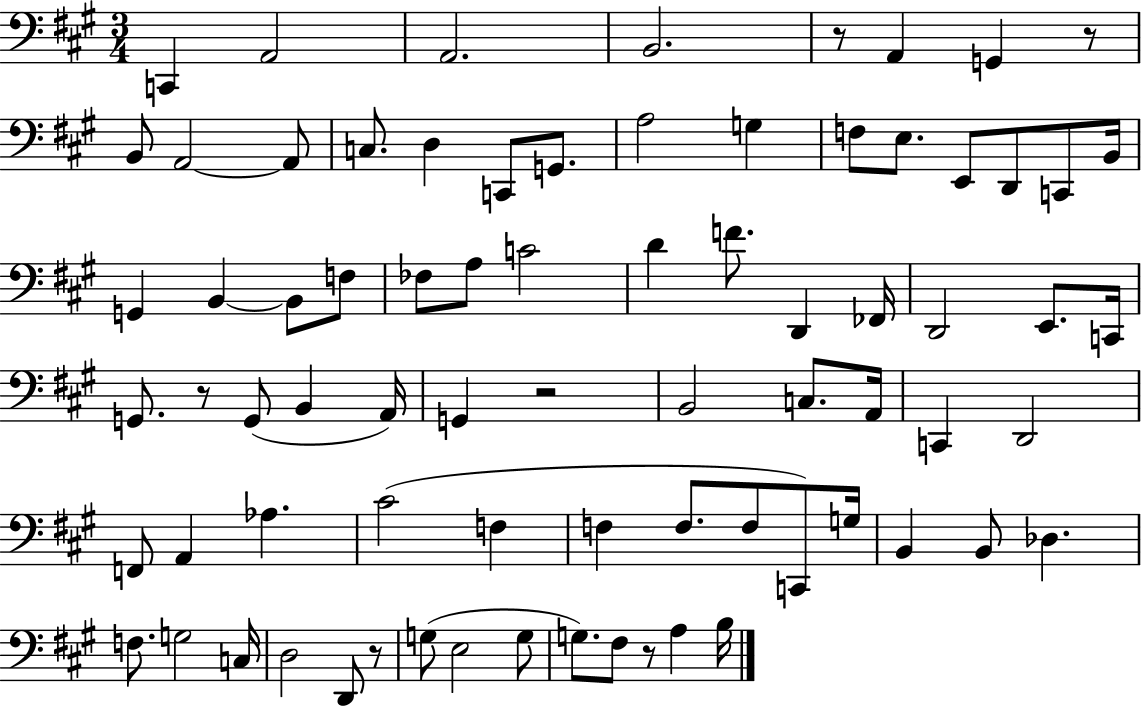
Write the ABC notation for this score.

X:1
T:
M:3/4
L:1/8
K:A clef=bass
=C,,2 A,,4 | A,,6 | B,,6 | z A,,2 =G,,2 z |
B,, A,,4- A,, | =C,3/2 D,2 =C,, =G,,3/2 | A,4 =G,2 | =F, E,3/2 E,, D,, =C,, B,,/2 |
=G,,2 B,,2- B,, =F, | _F, A, =C4 | D2 =F3/2 D,,2 _F,,/2 | D,,4 E,,3/2 =C,,/2 |
=G,,3/2 z (=G,, B,,2 A,,/2) | =G,,2 z4 | B,,4 =C,3/2 A,,/2 | =C,,2 D,,4 |
=F,, A,,2 _A,3 | (C4 =F,2 | =F,2 =F,3/2 =F, =C,,) =G,/2 | B,,2 B,, _D,3 |
=F,3/2 =G,4 =C,/2 | D,4 D,, z | (=G, E,4 =G, | =G,3/2) F, z A,2 B,/2 |]